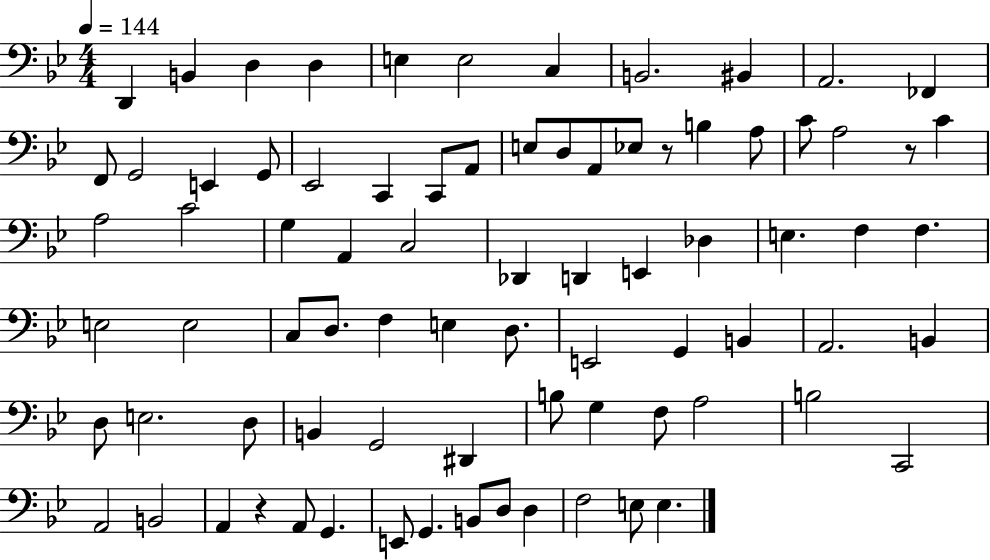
D2/q B2/q D3/q D3/q E3/q E3/h C3/q B2/h. B#2/q A2/h. Fb2/q F2/e G2/h E2/q G2/e Eb2/h C2/q C2/e A2/e E3/e D3/e A2/e Eb3/e R/e B3/q A3/e C4/e A3/h R/e C4/q A3/h C4/h G3/q A2/q C3/h Db2/q D2/q E2/q Db3/q E3/q. F3/q F3/q. E3/h E3/h C3/e D3/e. F3/q E3/q D3/e. E2/h G2/q B2/q A2/h. B2/q D3/e E3/h. D3/e B2/q G2/h D#2/q B3/e G3/q F3/e A3/h B3/h C2/h A2/h B2/h A2/q R/q A2/e G2/q. E2/e G2/q. B2/e D3/e D3/q F3/h E3/e E3/q.